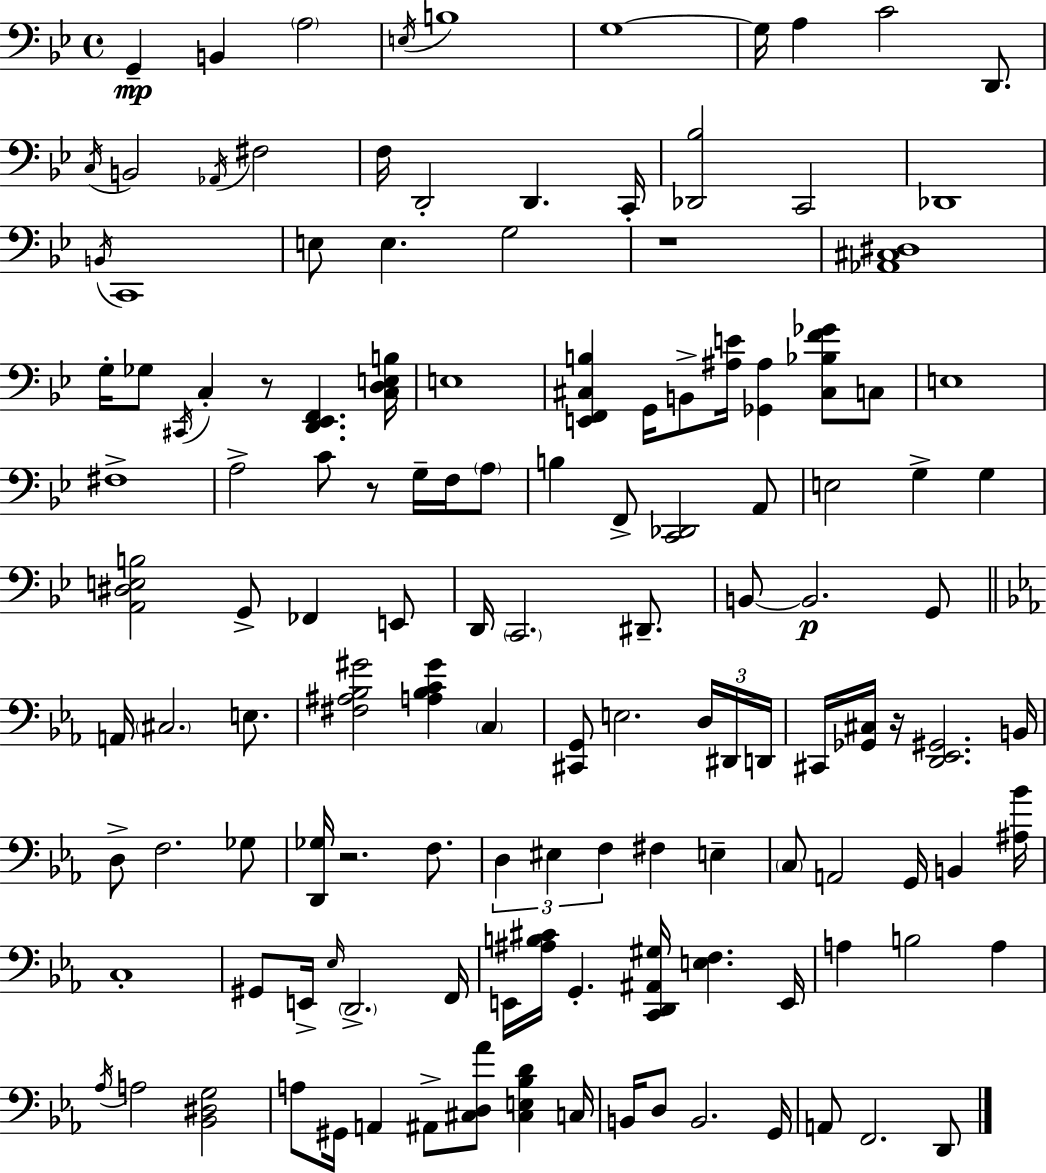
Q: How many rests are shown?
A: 5